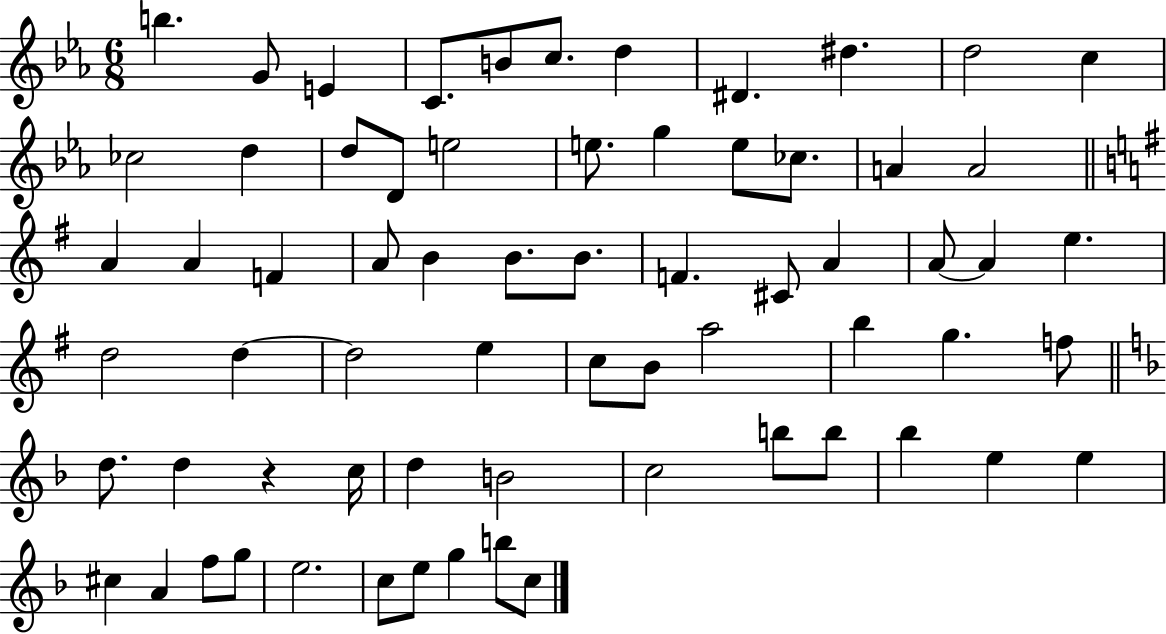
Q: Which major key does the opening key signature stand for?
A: Eb major